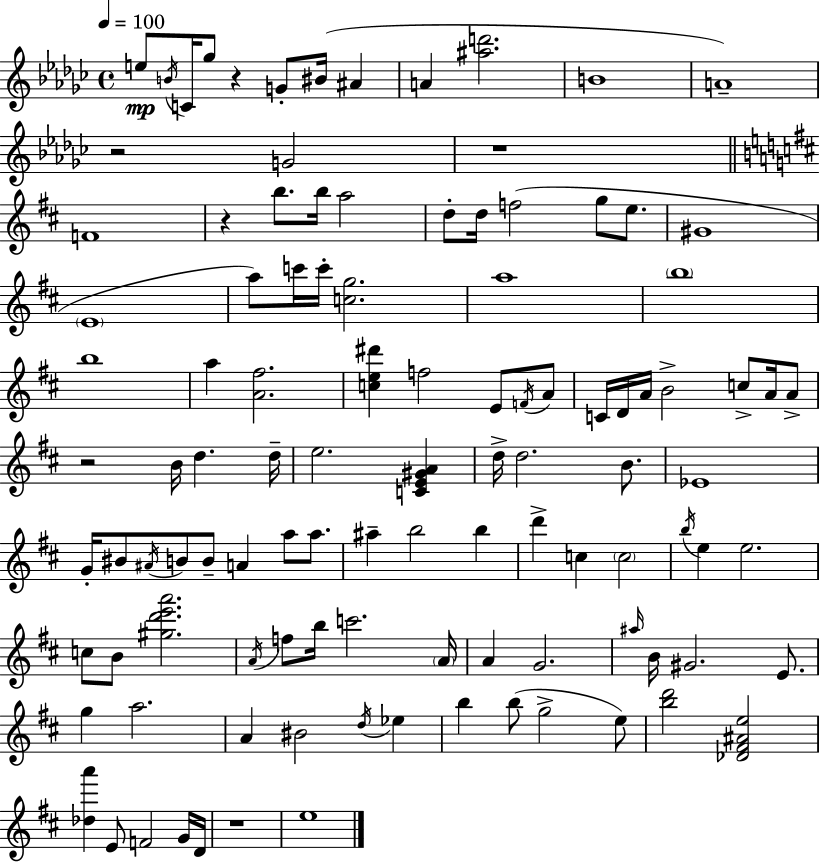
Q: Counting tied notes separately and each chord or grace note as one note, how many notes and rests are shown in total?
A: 108